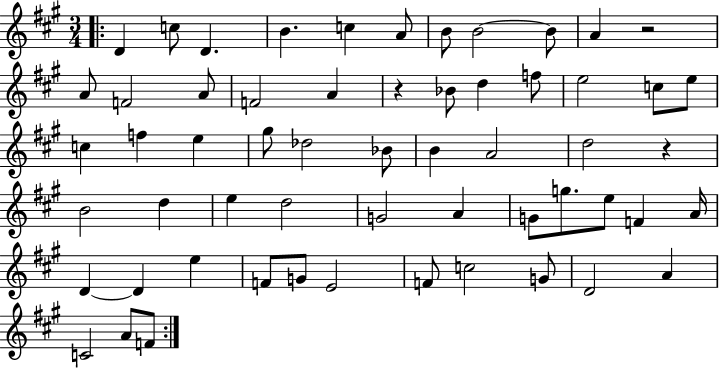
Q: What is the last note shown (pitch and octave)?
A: F4